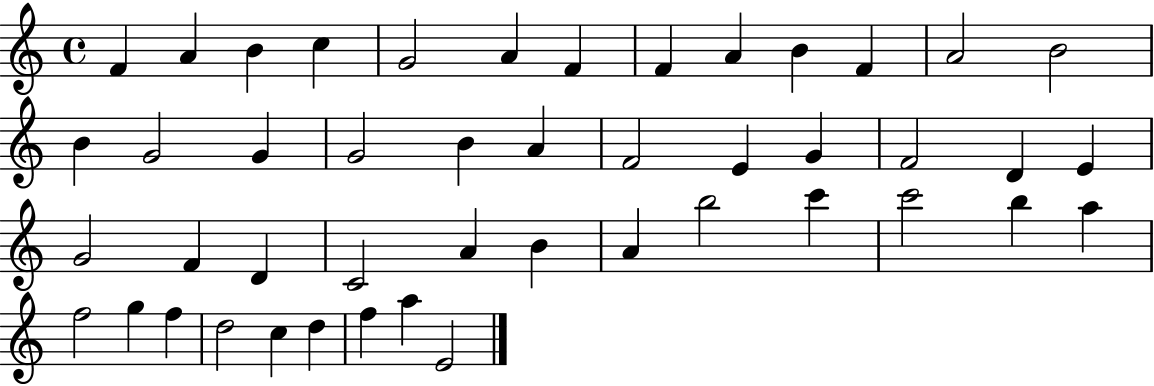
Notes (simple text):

F4/q A4/q B4/q C5/q G4/h A4/q F4/q F4/q A4/q B4/q F4/q A4/h B4/h B4/q G4/h G4/q G4/h B4/q A4/q F4/h E4/q G4/q F4/h D4/q E4/q G4/h F4/q D4/q C4/h A4/q B4/q A4/q B5/h C6/q C6/h B5/q A5/q F5/h G5/q F5/q D5/h C5/q D5/q F5/q A5/q E4/h